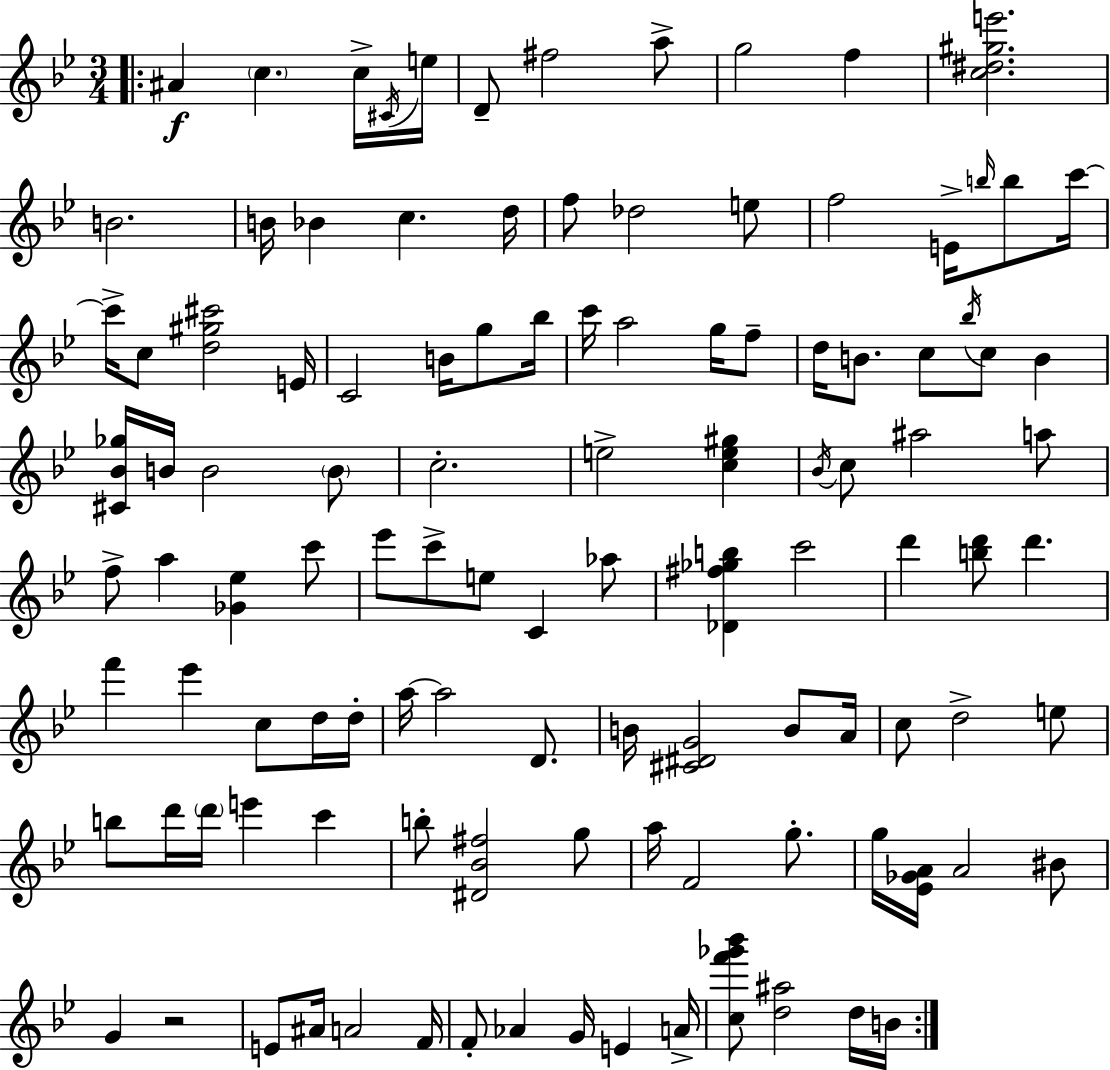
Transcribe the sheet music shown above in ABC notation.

X:1
T:
M:3/4
L:1/8
K:Bb
|: !f!^A2 c3 !accent!c/2 {/^C/2} =e/2 | !tenuto!D ^f4 !accent!a | g4 f2 | [c^d^g=e']6 |
=B6 | =B/2 _B2 c3 d/2 | f _d4 =e | f4 !accent!=E/2 {=b/2} =b c'/2- |
!accent!c'/2 c [d^g^c']4 =E/2 | C4 =B/2 g _b/2 | c'/2 a4 g/2 !tenuto!f | d/2 =B3/2 c {/_b/2} c =B2 |
[^CB_g]/2 =B/2 =B4 =B | .c6 | !accent!=e4 [c=e^g]2 | {/B/2} c ^a4 =a |
!accent!f a2 [_Ge]2 c' | e' !accent!c' =e C2 _a | [_D^f_g=b]2 c'4 | d'2 [=bd'] d'3 |
f'2 e'2 c d/2 .d/2 | a/2- a4 D3/2 | =B/2 [^C^DG]4 =B A/2 | c !accent!d4 =e |
=b d'/2 d'/2 =e'2 c'2 | .=b [^D_B^f]4 g | a/2 F4 .g3/2 | g/2 [E_GA]/2 A4 ^B |
G2 z4 | =E ^A/2 =A4 F/2 | .F _A2 G/2 =E2 !accent!=A/2 | [cf'_g'b'] [d^a]4 d/2 =B/2 :|